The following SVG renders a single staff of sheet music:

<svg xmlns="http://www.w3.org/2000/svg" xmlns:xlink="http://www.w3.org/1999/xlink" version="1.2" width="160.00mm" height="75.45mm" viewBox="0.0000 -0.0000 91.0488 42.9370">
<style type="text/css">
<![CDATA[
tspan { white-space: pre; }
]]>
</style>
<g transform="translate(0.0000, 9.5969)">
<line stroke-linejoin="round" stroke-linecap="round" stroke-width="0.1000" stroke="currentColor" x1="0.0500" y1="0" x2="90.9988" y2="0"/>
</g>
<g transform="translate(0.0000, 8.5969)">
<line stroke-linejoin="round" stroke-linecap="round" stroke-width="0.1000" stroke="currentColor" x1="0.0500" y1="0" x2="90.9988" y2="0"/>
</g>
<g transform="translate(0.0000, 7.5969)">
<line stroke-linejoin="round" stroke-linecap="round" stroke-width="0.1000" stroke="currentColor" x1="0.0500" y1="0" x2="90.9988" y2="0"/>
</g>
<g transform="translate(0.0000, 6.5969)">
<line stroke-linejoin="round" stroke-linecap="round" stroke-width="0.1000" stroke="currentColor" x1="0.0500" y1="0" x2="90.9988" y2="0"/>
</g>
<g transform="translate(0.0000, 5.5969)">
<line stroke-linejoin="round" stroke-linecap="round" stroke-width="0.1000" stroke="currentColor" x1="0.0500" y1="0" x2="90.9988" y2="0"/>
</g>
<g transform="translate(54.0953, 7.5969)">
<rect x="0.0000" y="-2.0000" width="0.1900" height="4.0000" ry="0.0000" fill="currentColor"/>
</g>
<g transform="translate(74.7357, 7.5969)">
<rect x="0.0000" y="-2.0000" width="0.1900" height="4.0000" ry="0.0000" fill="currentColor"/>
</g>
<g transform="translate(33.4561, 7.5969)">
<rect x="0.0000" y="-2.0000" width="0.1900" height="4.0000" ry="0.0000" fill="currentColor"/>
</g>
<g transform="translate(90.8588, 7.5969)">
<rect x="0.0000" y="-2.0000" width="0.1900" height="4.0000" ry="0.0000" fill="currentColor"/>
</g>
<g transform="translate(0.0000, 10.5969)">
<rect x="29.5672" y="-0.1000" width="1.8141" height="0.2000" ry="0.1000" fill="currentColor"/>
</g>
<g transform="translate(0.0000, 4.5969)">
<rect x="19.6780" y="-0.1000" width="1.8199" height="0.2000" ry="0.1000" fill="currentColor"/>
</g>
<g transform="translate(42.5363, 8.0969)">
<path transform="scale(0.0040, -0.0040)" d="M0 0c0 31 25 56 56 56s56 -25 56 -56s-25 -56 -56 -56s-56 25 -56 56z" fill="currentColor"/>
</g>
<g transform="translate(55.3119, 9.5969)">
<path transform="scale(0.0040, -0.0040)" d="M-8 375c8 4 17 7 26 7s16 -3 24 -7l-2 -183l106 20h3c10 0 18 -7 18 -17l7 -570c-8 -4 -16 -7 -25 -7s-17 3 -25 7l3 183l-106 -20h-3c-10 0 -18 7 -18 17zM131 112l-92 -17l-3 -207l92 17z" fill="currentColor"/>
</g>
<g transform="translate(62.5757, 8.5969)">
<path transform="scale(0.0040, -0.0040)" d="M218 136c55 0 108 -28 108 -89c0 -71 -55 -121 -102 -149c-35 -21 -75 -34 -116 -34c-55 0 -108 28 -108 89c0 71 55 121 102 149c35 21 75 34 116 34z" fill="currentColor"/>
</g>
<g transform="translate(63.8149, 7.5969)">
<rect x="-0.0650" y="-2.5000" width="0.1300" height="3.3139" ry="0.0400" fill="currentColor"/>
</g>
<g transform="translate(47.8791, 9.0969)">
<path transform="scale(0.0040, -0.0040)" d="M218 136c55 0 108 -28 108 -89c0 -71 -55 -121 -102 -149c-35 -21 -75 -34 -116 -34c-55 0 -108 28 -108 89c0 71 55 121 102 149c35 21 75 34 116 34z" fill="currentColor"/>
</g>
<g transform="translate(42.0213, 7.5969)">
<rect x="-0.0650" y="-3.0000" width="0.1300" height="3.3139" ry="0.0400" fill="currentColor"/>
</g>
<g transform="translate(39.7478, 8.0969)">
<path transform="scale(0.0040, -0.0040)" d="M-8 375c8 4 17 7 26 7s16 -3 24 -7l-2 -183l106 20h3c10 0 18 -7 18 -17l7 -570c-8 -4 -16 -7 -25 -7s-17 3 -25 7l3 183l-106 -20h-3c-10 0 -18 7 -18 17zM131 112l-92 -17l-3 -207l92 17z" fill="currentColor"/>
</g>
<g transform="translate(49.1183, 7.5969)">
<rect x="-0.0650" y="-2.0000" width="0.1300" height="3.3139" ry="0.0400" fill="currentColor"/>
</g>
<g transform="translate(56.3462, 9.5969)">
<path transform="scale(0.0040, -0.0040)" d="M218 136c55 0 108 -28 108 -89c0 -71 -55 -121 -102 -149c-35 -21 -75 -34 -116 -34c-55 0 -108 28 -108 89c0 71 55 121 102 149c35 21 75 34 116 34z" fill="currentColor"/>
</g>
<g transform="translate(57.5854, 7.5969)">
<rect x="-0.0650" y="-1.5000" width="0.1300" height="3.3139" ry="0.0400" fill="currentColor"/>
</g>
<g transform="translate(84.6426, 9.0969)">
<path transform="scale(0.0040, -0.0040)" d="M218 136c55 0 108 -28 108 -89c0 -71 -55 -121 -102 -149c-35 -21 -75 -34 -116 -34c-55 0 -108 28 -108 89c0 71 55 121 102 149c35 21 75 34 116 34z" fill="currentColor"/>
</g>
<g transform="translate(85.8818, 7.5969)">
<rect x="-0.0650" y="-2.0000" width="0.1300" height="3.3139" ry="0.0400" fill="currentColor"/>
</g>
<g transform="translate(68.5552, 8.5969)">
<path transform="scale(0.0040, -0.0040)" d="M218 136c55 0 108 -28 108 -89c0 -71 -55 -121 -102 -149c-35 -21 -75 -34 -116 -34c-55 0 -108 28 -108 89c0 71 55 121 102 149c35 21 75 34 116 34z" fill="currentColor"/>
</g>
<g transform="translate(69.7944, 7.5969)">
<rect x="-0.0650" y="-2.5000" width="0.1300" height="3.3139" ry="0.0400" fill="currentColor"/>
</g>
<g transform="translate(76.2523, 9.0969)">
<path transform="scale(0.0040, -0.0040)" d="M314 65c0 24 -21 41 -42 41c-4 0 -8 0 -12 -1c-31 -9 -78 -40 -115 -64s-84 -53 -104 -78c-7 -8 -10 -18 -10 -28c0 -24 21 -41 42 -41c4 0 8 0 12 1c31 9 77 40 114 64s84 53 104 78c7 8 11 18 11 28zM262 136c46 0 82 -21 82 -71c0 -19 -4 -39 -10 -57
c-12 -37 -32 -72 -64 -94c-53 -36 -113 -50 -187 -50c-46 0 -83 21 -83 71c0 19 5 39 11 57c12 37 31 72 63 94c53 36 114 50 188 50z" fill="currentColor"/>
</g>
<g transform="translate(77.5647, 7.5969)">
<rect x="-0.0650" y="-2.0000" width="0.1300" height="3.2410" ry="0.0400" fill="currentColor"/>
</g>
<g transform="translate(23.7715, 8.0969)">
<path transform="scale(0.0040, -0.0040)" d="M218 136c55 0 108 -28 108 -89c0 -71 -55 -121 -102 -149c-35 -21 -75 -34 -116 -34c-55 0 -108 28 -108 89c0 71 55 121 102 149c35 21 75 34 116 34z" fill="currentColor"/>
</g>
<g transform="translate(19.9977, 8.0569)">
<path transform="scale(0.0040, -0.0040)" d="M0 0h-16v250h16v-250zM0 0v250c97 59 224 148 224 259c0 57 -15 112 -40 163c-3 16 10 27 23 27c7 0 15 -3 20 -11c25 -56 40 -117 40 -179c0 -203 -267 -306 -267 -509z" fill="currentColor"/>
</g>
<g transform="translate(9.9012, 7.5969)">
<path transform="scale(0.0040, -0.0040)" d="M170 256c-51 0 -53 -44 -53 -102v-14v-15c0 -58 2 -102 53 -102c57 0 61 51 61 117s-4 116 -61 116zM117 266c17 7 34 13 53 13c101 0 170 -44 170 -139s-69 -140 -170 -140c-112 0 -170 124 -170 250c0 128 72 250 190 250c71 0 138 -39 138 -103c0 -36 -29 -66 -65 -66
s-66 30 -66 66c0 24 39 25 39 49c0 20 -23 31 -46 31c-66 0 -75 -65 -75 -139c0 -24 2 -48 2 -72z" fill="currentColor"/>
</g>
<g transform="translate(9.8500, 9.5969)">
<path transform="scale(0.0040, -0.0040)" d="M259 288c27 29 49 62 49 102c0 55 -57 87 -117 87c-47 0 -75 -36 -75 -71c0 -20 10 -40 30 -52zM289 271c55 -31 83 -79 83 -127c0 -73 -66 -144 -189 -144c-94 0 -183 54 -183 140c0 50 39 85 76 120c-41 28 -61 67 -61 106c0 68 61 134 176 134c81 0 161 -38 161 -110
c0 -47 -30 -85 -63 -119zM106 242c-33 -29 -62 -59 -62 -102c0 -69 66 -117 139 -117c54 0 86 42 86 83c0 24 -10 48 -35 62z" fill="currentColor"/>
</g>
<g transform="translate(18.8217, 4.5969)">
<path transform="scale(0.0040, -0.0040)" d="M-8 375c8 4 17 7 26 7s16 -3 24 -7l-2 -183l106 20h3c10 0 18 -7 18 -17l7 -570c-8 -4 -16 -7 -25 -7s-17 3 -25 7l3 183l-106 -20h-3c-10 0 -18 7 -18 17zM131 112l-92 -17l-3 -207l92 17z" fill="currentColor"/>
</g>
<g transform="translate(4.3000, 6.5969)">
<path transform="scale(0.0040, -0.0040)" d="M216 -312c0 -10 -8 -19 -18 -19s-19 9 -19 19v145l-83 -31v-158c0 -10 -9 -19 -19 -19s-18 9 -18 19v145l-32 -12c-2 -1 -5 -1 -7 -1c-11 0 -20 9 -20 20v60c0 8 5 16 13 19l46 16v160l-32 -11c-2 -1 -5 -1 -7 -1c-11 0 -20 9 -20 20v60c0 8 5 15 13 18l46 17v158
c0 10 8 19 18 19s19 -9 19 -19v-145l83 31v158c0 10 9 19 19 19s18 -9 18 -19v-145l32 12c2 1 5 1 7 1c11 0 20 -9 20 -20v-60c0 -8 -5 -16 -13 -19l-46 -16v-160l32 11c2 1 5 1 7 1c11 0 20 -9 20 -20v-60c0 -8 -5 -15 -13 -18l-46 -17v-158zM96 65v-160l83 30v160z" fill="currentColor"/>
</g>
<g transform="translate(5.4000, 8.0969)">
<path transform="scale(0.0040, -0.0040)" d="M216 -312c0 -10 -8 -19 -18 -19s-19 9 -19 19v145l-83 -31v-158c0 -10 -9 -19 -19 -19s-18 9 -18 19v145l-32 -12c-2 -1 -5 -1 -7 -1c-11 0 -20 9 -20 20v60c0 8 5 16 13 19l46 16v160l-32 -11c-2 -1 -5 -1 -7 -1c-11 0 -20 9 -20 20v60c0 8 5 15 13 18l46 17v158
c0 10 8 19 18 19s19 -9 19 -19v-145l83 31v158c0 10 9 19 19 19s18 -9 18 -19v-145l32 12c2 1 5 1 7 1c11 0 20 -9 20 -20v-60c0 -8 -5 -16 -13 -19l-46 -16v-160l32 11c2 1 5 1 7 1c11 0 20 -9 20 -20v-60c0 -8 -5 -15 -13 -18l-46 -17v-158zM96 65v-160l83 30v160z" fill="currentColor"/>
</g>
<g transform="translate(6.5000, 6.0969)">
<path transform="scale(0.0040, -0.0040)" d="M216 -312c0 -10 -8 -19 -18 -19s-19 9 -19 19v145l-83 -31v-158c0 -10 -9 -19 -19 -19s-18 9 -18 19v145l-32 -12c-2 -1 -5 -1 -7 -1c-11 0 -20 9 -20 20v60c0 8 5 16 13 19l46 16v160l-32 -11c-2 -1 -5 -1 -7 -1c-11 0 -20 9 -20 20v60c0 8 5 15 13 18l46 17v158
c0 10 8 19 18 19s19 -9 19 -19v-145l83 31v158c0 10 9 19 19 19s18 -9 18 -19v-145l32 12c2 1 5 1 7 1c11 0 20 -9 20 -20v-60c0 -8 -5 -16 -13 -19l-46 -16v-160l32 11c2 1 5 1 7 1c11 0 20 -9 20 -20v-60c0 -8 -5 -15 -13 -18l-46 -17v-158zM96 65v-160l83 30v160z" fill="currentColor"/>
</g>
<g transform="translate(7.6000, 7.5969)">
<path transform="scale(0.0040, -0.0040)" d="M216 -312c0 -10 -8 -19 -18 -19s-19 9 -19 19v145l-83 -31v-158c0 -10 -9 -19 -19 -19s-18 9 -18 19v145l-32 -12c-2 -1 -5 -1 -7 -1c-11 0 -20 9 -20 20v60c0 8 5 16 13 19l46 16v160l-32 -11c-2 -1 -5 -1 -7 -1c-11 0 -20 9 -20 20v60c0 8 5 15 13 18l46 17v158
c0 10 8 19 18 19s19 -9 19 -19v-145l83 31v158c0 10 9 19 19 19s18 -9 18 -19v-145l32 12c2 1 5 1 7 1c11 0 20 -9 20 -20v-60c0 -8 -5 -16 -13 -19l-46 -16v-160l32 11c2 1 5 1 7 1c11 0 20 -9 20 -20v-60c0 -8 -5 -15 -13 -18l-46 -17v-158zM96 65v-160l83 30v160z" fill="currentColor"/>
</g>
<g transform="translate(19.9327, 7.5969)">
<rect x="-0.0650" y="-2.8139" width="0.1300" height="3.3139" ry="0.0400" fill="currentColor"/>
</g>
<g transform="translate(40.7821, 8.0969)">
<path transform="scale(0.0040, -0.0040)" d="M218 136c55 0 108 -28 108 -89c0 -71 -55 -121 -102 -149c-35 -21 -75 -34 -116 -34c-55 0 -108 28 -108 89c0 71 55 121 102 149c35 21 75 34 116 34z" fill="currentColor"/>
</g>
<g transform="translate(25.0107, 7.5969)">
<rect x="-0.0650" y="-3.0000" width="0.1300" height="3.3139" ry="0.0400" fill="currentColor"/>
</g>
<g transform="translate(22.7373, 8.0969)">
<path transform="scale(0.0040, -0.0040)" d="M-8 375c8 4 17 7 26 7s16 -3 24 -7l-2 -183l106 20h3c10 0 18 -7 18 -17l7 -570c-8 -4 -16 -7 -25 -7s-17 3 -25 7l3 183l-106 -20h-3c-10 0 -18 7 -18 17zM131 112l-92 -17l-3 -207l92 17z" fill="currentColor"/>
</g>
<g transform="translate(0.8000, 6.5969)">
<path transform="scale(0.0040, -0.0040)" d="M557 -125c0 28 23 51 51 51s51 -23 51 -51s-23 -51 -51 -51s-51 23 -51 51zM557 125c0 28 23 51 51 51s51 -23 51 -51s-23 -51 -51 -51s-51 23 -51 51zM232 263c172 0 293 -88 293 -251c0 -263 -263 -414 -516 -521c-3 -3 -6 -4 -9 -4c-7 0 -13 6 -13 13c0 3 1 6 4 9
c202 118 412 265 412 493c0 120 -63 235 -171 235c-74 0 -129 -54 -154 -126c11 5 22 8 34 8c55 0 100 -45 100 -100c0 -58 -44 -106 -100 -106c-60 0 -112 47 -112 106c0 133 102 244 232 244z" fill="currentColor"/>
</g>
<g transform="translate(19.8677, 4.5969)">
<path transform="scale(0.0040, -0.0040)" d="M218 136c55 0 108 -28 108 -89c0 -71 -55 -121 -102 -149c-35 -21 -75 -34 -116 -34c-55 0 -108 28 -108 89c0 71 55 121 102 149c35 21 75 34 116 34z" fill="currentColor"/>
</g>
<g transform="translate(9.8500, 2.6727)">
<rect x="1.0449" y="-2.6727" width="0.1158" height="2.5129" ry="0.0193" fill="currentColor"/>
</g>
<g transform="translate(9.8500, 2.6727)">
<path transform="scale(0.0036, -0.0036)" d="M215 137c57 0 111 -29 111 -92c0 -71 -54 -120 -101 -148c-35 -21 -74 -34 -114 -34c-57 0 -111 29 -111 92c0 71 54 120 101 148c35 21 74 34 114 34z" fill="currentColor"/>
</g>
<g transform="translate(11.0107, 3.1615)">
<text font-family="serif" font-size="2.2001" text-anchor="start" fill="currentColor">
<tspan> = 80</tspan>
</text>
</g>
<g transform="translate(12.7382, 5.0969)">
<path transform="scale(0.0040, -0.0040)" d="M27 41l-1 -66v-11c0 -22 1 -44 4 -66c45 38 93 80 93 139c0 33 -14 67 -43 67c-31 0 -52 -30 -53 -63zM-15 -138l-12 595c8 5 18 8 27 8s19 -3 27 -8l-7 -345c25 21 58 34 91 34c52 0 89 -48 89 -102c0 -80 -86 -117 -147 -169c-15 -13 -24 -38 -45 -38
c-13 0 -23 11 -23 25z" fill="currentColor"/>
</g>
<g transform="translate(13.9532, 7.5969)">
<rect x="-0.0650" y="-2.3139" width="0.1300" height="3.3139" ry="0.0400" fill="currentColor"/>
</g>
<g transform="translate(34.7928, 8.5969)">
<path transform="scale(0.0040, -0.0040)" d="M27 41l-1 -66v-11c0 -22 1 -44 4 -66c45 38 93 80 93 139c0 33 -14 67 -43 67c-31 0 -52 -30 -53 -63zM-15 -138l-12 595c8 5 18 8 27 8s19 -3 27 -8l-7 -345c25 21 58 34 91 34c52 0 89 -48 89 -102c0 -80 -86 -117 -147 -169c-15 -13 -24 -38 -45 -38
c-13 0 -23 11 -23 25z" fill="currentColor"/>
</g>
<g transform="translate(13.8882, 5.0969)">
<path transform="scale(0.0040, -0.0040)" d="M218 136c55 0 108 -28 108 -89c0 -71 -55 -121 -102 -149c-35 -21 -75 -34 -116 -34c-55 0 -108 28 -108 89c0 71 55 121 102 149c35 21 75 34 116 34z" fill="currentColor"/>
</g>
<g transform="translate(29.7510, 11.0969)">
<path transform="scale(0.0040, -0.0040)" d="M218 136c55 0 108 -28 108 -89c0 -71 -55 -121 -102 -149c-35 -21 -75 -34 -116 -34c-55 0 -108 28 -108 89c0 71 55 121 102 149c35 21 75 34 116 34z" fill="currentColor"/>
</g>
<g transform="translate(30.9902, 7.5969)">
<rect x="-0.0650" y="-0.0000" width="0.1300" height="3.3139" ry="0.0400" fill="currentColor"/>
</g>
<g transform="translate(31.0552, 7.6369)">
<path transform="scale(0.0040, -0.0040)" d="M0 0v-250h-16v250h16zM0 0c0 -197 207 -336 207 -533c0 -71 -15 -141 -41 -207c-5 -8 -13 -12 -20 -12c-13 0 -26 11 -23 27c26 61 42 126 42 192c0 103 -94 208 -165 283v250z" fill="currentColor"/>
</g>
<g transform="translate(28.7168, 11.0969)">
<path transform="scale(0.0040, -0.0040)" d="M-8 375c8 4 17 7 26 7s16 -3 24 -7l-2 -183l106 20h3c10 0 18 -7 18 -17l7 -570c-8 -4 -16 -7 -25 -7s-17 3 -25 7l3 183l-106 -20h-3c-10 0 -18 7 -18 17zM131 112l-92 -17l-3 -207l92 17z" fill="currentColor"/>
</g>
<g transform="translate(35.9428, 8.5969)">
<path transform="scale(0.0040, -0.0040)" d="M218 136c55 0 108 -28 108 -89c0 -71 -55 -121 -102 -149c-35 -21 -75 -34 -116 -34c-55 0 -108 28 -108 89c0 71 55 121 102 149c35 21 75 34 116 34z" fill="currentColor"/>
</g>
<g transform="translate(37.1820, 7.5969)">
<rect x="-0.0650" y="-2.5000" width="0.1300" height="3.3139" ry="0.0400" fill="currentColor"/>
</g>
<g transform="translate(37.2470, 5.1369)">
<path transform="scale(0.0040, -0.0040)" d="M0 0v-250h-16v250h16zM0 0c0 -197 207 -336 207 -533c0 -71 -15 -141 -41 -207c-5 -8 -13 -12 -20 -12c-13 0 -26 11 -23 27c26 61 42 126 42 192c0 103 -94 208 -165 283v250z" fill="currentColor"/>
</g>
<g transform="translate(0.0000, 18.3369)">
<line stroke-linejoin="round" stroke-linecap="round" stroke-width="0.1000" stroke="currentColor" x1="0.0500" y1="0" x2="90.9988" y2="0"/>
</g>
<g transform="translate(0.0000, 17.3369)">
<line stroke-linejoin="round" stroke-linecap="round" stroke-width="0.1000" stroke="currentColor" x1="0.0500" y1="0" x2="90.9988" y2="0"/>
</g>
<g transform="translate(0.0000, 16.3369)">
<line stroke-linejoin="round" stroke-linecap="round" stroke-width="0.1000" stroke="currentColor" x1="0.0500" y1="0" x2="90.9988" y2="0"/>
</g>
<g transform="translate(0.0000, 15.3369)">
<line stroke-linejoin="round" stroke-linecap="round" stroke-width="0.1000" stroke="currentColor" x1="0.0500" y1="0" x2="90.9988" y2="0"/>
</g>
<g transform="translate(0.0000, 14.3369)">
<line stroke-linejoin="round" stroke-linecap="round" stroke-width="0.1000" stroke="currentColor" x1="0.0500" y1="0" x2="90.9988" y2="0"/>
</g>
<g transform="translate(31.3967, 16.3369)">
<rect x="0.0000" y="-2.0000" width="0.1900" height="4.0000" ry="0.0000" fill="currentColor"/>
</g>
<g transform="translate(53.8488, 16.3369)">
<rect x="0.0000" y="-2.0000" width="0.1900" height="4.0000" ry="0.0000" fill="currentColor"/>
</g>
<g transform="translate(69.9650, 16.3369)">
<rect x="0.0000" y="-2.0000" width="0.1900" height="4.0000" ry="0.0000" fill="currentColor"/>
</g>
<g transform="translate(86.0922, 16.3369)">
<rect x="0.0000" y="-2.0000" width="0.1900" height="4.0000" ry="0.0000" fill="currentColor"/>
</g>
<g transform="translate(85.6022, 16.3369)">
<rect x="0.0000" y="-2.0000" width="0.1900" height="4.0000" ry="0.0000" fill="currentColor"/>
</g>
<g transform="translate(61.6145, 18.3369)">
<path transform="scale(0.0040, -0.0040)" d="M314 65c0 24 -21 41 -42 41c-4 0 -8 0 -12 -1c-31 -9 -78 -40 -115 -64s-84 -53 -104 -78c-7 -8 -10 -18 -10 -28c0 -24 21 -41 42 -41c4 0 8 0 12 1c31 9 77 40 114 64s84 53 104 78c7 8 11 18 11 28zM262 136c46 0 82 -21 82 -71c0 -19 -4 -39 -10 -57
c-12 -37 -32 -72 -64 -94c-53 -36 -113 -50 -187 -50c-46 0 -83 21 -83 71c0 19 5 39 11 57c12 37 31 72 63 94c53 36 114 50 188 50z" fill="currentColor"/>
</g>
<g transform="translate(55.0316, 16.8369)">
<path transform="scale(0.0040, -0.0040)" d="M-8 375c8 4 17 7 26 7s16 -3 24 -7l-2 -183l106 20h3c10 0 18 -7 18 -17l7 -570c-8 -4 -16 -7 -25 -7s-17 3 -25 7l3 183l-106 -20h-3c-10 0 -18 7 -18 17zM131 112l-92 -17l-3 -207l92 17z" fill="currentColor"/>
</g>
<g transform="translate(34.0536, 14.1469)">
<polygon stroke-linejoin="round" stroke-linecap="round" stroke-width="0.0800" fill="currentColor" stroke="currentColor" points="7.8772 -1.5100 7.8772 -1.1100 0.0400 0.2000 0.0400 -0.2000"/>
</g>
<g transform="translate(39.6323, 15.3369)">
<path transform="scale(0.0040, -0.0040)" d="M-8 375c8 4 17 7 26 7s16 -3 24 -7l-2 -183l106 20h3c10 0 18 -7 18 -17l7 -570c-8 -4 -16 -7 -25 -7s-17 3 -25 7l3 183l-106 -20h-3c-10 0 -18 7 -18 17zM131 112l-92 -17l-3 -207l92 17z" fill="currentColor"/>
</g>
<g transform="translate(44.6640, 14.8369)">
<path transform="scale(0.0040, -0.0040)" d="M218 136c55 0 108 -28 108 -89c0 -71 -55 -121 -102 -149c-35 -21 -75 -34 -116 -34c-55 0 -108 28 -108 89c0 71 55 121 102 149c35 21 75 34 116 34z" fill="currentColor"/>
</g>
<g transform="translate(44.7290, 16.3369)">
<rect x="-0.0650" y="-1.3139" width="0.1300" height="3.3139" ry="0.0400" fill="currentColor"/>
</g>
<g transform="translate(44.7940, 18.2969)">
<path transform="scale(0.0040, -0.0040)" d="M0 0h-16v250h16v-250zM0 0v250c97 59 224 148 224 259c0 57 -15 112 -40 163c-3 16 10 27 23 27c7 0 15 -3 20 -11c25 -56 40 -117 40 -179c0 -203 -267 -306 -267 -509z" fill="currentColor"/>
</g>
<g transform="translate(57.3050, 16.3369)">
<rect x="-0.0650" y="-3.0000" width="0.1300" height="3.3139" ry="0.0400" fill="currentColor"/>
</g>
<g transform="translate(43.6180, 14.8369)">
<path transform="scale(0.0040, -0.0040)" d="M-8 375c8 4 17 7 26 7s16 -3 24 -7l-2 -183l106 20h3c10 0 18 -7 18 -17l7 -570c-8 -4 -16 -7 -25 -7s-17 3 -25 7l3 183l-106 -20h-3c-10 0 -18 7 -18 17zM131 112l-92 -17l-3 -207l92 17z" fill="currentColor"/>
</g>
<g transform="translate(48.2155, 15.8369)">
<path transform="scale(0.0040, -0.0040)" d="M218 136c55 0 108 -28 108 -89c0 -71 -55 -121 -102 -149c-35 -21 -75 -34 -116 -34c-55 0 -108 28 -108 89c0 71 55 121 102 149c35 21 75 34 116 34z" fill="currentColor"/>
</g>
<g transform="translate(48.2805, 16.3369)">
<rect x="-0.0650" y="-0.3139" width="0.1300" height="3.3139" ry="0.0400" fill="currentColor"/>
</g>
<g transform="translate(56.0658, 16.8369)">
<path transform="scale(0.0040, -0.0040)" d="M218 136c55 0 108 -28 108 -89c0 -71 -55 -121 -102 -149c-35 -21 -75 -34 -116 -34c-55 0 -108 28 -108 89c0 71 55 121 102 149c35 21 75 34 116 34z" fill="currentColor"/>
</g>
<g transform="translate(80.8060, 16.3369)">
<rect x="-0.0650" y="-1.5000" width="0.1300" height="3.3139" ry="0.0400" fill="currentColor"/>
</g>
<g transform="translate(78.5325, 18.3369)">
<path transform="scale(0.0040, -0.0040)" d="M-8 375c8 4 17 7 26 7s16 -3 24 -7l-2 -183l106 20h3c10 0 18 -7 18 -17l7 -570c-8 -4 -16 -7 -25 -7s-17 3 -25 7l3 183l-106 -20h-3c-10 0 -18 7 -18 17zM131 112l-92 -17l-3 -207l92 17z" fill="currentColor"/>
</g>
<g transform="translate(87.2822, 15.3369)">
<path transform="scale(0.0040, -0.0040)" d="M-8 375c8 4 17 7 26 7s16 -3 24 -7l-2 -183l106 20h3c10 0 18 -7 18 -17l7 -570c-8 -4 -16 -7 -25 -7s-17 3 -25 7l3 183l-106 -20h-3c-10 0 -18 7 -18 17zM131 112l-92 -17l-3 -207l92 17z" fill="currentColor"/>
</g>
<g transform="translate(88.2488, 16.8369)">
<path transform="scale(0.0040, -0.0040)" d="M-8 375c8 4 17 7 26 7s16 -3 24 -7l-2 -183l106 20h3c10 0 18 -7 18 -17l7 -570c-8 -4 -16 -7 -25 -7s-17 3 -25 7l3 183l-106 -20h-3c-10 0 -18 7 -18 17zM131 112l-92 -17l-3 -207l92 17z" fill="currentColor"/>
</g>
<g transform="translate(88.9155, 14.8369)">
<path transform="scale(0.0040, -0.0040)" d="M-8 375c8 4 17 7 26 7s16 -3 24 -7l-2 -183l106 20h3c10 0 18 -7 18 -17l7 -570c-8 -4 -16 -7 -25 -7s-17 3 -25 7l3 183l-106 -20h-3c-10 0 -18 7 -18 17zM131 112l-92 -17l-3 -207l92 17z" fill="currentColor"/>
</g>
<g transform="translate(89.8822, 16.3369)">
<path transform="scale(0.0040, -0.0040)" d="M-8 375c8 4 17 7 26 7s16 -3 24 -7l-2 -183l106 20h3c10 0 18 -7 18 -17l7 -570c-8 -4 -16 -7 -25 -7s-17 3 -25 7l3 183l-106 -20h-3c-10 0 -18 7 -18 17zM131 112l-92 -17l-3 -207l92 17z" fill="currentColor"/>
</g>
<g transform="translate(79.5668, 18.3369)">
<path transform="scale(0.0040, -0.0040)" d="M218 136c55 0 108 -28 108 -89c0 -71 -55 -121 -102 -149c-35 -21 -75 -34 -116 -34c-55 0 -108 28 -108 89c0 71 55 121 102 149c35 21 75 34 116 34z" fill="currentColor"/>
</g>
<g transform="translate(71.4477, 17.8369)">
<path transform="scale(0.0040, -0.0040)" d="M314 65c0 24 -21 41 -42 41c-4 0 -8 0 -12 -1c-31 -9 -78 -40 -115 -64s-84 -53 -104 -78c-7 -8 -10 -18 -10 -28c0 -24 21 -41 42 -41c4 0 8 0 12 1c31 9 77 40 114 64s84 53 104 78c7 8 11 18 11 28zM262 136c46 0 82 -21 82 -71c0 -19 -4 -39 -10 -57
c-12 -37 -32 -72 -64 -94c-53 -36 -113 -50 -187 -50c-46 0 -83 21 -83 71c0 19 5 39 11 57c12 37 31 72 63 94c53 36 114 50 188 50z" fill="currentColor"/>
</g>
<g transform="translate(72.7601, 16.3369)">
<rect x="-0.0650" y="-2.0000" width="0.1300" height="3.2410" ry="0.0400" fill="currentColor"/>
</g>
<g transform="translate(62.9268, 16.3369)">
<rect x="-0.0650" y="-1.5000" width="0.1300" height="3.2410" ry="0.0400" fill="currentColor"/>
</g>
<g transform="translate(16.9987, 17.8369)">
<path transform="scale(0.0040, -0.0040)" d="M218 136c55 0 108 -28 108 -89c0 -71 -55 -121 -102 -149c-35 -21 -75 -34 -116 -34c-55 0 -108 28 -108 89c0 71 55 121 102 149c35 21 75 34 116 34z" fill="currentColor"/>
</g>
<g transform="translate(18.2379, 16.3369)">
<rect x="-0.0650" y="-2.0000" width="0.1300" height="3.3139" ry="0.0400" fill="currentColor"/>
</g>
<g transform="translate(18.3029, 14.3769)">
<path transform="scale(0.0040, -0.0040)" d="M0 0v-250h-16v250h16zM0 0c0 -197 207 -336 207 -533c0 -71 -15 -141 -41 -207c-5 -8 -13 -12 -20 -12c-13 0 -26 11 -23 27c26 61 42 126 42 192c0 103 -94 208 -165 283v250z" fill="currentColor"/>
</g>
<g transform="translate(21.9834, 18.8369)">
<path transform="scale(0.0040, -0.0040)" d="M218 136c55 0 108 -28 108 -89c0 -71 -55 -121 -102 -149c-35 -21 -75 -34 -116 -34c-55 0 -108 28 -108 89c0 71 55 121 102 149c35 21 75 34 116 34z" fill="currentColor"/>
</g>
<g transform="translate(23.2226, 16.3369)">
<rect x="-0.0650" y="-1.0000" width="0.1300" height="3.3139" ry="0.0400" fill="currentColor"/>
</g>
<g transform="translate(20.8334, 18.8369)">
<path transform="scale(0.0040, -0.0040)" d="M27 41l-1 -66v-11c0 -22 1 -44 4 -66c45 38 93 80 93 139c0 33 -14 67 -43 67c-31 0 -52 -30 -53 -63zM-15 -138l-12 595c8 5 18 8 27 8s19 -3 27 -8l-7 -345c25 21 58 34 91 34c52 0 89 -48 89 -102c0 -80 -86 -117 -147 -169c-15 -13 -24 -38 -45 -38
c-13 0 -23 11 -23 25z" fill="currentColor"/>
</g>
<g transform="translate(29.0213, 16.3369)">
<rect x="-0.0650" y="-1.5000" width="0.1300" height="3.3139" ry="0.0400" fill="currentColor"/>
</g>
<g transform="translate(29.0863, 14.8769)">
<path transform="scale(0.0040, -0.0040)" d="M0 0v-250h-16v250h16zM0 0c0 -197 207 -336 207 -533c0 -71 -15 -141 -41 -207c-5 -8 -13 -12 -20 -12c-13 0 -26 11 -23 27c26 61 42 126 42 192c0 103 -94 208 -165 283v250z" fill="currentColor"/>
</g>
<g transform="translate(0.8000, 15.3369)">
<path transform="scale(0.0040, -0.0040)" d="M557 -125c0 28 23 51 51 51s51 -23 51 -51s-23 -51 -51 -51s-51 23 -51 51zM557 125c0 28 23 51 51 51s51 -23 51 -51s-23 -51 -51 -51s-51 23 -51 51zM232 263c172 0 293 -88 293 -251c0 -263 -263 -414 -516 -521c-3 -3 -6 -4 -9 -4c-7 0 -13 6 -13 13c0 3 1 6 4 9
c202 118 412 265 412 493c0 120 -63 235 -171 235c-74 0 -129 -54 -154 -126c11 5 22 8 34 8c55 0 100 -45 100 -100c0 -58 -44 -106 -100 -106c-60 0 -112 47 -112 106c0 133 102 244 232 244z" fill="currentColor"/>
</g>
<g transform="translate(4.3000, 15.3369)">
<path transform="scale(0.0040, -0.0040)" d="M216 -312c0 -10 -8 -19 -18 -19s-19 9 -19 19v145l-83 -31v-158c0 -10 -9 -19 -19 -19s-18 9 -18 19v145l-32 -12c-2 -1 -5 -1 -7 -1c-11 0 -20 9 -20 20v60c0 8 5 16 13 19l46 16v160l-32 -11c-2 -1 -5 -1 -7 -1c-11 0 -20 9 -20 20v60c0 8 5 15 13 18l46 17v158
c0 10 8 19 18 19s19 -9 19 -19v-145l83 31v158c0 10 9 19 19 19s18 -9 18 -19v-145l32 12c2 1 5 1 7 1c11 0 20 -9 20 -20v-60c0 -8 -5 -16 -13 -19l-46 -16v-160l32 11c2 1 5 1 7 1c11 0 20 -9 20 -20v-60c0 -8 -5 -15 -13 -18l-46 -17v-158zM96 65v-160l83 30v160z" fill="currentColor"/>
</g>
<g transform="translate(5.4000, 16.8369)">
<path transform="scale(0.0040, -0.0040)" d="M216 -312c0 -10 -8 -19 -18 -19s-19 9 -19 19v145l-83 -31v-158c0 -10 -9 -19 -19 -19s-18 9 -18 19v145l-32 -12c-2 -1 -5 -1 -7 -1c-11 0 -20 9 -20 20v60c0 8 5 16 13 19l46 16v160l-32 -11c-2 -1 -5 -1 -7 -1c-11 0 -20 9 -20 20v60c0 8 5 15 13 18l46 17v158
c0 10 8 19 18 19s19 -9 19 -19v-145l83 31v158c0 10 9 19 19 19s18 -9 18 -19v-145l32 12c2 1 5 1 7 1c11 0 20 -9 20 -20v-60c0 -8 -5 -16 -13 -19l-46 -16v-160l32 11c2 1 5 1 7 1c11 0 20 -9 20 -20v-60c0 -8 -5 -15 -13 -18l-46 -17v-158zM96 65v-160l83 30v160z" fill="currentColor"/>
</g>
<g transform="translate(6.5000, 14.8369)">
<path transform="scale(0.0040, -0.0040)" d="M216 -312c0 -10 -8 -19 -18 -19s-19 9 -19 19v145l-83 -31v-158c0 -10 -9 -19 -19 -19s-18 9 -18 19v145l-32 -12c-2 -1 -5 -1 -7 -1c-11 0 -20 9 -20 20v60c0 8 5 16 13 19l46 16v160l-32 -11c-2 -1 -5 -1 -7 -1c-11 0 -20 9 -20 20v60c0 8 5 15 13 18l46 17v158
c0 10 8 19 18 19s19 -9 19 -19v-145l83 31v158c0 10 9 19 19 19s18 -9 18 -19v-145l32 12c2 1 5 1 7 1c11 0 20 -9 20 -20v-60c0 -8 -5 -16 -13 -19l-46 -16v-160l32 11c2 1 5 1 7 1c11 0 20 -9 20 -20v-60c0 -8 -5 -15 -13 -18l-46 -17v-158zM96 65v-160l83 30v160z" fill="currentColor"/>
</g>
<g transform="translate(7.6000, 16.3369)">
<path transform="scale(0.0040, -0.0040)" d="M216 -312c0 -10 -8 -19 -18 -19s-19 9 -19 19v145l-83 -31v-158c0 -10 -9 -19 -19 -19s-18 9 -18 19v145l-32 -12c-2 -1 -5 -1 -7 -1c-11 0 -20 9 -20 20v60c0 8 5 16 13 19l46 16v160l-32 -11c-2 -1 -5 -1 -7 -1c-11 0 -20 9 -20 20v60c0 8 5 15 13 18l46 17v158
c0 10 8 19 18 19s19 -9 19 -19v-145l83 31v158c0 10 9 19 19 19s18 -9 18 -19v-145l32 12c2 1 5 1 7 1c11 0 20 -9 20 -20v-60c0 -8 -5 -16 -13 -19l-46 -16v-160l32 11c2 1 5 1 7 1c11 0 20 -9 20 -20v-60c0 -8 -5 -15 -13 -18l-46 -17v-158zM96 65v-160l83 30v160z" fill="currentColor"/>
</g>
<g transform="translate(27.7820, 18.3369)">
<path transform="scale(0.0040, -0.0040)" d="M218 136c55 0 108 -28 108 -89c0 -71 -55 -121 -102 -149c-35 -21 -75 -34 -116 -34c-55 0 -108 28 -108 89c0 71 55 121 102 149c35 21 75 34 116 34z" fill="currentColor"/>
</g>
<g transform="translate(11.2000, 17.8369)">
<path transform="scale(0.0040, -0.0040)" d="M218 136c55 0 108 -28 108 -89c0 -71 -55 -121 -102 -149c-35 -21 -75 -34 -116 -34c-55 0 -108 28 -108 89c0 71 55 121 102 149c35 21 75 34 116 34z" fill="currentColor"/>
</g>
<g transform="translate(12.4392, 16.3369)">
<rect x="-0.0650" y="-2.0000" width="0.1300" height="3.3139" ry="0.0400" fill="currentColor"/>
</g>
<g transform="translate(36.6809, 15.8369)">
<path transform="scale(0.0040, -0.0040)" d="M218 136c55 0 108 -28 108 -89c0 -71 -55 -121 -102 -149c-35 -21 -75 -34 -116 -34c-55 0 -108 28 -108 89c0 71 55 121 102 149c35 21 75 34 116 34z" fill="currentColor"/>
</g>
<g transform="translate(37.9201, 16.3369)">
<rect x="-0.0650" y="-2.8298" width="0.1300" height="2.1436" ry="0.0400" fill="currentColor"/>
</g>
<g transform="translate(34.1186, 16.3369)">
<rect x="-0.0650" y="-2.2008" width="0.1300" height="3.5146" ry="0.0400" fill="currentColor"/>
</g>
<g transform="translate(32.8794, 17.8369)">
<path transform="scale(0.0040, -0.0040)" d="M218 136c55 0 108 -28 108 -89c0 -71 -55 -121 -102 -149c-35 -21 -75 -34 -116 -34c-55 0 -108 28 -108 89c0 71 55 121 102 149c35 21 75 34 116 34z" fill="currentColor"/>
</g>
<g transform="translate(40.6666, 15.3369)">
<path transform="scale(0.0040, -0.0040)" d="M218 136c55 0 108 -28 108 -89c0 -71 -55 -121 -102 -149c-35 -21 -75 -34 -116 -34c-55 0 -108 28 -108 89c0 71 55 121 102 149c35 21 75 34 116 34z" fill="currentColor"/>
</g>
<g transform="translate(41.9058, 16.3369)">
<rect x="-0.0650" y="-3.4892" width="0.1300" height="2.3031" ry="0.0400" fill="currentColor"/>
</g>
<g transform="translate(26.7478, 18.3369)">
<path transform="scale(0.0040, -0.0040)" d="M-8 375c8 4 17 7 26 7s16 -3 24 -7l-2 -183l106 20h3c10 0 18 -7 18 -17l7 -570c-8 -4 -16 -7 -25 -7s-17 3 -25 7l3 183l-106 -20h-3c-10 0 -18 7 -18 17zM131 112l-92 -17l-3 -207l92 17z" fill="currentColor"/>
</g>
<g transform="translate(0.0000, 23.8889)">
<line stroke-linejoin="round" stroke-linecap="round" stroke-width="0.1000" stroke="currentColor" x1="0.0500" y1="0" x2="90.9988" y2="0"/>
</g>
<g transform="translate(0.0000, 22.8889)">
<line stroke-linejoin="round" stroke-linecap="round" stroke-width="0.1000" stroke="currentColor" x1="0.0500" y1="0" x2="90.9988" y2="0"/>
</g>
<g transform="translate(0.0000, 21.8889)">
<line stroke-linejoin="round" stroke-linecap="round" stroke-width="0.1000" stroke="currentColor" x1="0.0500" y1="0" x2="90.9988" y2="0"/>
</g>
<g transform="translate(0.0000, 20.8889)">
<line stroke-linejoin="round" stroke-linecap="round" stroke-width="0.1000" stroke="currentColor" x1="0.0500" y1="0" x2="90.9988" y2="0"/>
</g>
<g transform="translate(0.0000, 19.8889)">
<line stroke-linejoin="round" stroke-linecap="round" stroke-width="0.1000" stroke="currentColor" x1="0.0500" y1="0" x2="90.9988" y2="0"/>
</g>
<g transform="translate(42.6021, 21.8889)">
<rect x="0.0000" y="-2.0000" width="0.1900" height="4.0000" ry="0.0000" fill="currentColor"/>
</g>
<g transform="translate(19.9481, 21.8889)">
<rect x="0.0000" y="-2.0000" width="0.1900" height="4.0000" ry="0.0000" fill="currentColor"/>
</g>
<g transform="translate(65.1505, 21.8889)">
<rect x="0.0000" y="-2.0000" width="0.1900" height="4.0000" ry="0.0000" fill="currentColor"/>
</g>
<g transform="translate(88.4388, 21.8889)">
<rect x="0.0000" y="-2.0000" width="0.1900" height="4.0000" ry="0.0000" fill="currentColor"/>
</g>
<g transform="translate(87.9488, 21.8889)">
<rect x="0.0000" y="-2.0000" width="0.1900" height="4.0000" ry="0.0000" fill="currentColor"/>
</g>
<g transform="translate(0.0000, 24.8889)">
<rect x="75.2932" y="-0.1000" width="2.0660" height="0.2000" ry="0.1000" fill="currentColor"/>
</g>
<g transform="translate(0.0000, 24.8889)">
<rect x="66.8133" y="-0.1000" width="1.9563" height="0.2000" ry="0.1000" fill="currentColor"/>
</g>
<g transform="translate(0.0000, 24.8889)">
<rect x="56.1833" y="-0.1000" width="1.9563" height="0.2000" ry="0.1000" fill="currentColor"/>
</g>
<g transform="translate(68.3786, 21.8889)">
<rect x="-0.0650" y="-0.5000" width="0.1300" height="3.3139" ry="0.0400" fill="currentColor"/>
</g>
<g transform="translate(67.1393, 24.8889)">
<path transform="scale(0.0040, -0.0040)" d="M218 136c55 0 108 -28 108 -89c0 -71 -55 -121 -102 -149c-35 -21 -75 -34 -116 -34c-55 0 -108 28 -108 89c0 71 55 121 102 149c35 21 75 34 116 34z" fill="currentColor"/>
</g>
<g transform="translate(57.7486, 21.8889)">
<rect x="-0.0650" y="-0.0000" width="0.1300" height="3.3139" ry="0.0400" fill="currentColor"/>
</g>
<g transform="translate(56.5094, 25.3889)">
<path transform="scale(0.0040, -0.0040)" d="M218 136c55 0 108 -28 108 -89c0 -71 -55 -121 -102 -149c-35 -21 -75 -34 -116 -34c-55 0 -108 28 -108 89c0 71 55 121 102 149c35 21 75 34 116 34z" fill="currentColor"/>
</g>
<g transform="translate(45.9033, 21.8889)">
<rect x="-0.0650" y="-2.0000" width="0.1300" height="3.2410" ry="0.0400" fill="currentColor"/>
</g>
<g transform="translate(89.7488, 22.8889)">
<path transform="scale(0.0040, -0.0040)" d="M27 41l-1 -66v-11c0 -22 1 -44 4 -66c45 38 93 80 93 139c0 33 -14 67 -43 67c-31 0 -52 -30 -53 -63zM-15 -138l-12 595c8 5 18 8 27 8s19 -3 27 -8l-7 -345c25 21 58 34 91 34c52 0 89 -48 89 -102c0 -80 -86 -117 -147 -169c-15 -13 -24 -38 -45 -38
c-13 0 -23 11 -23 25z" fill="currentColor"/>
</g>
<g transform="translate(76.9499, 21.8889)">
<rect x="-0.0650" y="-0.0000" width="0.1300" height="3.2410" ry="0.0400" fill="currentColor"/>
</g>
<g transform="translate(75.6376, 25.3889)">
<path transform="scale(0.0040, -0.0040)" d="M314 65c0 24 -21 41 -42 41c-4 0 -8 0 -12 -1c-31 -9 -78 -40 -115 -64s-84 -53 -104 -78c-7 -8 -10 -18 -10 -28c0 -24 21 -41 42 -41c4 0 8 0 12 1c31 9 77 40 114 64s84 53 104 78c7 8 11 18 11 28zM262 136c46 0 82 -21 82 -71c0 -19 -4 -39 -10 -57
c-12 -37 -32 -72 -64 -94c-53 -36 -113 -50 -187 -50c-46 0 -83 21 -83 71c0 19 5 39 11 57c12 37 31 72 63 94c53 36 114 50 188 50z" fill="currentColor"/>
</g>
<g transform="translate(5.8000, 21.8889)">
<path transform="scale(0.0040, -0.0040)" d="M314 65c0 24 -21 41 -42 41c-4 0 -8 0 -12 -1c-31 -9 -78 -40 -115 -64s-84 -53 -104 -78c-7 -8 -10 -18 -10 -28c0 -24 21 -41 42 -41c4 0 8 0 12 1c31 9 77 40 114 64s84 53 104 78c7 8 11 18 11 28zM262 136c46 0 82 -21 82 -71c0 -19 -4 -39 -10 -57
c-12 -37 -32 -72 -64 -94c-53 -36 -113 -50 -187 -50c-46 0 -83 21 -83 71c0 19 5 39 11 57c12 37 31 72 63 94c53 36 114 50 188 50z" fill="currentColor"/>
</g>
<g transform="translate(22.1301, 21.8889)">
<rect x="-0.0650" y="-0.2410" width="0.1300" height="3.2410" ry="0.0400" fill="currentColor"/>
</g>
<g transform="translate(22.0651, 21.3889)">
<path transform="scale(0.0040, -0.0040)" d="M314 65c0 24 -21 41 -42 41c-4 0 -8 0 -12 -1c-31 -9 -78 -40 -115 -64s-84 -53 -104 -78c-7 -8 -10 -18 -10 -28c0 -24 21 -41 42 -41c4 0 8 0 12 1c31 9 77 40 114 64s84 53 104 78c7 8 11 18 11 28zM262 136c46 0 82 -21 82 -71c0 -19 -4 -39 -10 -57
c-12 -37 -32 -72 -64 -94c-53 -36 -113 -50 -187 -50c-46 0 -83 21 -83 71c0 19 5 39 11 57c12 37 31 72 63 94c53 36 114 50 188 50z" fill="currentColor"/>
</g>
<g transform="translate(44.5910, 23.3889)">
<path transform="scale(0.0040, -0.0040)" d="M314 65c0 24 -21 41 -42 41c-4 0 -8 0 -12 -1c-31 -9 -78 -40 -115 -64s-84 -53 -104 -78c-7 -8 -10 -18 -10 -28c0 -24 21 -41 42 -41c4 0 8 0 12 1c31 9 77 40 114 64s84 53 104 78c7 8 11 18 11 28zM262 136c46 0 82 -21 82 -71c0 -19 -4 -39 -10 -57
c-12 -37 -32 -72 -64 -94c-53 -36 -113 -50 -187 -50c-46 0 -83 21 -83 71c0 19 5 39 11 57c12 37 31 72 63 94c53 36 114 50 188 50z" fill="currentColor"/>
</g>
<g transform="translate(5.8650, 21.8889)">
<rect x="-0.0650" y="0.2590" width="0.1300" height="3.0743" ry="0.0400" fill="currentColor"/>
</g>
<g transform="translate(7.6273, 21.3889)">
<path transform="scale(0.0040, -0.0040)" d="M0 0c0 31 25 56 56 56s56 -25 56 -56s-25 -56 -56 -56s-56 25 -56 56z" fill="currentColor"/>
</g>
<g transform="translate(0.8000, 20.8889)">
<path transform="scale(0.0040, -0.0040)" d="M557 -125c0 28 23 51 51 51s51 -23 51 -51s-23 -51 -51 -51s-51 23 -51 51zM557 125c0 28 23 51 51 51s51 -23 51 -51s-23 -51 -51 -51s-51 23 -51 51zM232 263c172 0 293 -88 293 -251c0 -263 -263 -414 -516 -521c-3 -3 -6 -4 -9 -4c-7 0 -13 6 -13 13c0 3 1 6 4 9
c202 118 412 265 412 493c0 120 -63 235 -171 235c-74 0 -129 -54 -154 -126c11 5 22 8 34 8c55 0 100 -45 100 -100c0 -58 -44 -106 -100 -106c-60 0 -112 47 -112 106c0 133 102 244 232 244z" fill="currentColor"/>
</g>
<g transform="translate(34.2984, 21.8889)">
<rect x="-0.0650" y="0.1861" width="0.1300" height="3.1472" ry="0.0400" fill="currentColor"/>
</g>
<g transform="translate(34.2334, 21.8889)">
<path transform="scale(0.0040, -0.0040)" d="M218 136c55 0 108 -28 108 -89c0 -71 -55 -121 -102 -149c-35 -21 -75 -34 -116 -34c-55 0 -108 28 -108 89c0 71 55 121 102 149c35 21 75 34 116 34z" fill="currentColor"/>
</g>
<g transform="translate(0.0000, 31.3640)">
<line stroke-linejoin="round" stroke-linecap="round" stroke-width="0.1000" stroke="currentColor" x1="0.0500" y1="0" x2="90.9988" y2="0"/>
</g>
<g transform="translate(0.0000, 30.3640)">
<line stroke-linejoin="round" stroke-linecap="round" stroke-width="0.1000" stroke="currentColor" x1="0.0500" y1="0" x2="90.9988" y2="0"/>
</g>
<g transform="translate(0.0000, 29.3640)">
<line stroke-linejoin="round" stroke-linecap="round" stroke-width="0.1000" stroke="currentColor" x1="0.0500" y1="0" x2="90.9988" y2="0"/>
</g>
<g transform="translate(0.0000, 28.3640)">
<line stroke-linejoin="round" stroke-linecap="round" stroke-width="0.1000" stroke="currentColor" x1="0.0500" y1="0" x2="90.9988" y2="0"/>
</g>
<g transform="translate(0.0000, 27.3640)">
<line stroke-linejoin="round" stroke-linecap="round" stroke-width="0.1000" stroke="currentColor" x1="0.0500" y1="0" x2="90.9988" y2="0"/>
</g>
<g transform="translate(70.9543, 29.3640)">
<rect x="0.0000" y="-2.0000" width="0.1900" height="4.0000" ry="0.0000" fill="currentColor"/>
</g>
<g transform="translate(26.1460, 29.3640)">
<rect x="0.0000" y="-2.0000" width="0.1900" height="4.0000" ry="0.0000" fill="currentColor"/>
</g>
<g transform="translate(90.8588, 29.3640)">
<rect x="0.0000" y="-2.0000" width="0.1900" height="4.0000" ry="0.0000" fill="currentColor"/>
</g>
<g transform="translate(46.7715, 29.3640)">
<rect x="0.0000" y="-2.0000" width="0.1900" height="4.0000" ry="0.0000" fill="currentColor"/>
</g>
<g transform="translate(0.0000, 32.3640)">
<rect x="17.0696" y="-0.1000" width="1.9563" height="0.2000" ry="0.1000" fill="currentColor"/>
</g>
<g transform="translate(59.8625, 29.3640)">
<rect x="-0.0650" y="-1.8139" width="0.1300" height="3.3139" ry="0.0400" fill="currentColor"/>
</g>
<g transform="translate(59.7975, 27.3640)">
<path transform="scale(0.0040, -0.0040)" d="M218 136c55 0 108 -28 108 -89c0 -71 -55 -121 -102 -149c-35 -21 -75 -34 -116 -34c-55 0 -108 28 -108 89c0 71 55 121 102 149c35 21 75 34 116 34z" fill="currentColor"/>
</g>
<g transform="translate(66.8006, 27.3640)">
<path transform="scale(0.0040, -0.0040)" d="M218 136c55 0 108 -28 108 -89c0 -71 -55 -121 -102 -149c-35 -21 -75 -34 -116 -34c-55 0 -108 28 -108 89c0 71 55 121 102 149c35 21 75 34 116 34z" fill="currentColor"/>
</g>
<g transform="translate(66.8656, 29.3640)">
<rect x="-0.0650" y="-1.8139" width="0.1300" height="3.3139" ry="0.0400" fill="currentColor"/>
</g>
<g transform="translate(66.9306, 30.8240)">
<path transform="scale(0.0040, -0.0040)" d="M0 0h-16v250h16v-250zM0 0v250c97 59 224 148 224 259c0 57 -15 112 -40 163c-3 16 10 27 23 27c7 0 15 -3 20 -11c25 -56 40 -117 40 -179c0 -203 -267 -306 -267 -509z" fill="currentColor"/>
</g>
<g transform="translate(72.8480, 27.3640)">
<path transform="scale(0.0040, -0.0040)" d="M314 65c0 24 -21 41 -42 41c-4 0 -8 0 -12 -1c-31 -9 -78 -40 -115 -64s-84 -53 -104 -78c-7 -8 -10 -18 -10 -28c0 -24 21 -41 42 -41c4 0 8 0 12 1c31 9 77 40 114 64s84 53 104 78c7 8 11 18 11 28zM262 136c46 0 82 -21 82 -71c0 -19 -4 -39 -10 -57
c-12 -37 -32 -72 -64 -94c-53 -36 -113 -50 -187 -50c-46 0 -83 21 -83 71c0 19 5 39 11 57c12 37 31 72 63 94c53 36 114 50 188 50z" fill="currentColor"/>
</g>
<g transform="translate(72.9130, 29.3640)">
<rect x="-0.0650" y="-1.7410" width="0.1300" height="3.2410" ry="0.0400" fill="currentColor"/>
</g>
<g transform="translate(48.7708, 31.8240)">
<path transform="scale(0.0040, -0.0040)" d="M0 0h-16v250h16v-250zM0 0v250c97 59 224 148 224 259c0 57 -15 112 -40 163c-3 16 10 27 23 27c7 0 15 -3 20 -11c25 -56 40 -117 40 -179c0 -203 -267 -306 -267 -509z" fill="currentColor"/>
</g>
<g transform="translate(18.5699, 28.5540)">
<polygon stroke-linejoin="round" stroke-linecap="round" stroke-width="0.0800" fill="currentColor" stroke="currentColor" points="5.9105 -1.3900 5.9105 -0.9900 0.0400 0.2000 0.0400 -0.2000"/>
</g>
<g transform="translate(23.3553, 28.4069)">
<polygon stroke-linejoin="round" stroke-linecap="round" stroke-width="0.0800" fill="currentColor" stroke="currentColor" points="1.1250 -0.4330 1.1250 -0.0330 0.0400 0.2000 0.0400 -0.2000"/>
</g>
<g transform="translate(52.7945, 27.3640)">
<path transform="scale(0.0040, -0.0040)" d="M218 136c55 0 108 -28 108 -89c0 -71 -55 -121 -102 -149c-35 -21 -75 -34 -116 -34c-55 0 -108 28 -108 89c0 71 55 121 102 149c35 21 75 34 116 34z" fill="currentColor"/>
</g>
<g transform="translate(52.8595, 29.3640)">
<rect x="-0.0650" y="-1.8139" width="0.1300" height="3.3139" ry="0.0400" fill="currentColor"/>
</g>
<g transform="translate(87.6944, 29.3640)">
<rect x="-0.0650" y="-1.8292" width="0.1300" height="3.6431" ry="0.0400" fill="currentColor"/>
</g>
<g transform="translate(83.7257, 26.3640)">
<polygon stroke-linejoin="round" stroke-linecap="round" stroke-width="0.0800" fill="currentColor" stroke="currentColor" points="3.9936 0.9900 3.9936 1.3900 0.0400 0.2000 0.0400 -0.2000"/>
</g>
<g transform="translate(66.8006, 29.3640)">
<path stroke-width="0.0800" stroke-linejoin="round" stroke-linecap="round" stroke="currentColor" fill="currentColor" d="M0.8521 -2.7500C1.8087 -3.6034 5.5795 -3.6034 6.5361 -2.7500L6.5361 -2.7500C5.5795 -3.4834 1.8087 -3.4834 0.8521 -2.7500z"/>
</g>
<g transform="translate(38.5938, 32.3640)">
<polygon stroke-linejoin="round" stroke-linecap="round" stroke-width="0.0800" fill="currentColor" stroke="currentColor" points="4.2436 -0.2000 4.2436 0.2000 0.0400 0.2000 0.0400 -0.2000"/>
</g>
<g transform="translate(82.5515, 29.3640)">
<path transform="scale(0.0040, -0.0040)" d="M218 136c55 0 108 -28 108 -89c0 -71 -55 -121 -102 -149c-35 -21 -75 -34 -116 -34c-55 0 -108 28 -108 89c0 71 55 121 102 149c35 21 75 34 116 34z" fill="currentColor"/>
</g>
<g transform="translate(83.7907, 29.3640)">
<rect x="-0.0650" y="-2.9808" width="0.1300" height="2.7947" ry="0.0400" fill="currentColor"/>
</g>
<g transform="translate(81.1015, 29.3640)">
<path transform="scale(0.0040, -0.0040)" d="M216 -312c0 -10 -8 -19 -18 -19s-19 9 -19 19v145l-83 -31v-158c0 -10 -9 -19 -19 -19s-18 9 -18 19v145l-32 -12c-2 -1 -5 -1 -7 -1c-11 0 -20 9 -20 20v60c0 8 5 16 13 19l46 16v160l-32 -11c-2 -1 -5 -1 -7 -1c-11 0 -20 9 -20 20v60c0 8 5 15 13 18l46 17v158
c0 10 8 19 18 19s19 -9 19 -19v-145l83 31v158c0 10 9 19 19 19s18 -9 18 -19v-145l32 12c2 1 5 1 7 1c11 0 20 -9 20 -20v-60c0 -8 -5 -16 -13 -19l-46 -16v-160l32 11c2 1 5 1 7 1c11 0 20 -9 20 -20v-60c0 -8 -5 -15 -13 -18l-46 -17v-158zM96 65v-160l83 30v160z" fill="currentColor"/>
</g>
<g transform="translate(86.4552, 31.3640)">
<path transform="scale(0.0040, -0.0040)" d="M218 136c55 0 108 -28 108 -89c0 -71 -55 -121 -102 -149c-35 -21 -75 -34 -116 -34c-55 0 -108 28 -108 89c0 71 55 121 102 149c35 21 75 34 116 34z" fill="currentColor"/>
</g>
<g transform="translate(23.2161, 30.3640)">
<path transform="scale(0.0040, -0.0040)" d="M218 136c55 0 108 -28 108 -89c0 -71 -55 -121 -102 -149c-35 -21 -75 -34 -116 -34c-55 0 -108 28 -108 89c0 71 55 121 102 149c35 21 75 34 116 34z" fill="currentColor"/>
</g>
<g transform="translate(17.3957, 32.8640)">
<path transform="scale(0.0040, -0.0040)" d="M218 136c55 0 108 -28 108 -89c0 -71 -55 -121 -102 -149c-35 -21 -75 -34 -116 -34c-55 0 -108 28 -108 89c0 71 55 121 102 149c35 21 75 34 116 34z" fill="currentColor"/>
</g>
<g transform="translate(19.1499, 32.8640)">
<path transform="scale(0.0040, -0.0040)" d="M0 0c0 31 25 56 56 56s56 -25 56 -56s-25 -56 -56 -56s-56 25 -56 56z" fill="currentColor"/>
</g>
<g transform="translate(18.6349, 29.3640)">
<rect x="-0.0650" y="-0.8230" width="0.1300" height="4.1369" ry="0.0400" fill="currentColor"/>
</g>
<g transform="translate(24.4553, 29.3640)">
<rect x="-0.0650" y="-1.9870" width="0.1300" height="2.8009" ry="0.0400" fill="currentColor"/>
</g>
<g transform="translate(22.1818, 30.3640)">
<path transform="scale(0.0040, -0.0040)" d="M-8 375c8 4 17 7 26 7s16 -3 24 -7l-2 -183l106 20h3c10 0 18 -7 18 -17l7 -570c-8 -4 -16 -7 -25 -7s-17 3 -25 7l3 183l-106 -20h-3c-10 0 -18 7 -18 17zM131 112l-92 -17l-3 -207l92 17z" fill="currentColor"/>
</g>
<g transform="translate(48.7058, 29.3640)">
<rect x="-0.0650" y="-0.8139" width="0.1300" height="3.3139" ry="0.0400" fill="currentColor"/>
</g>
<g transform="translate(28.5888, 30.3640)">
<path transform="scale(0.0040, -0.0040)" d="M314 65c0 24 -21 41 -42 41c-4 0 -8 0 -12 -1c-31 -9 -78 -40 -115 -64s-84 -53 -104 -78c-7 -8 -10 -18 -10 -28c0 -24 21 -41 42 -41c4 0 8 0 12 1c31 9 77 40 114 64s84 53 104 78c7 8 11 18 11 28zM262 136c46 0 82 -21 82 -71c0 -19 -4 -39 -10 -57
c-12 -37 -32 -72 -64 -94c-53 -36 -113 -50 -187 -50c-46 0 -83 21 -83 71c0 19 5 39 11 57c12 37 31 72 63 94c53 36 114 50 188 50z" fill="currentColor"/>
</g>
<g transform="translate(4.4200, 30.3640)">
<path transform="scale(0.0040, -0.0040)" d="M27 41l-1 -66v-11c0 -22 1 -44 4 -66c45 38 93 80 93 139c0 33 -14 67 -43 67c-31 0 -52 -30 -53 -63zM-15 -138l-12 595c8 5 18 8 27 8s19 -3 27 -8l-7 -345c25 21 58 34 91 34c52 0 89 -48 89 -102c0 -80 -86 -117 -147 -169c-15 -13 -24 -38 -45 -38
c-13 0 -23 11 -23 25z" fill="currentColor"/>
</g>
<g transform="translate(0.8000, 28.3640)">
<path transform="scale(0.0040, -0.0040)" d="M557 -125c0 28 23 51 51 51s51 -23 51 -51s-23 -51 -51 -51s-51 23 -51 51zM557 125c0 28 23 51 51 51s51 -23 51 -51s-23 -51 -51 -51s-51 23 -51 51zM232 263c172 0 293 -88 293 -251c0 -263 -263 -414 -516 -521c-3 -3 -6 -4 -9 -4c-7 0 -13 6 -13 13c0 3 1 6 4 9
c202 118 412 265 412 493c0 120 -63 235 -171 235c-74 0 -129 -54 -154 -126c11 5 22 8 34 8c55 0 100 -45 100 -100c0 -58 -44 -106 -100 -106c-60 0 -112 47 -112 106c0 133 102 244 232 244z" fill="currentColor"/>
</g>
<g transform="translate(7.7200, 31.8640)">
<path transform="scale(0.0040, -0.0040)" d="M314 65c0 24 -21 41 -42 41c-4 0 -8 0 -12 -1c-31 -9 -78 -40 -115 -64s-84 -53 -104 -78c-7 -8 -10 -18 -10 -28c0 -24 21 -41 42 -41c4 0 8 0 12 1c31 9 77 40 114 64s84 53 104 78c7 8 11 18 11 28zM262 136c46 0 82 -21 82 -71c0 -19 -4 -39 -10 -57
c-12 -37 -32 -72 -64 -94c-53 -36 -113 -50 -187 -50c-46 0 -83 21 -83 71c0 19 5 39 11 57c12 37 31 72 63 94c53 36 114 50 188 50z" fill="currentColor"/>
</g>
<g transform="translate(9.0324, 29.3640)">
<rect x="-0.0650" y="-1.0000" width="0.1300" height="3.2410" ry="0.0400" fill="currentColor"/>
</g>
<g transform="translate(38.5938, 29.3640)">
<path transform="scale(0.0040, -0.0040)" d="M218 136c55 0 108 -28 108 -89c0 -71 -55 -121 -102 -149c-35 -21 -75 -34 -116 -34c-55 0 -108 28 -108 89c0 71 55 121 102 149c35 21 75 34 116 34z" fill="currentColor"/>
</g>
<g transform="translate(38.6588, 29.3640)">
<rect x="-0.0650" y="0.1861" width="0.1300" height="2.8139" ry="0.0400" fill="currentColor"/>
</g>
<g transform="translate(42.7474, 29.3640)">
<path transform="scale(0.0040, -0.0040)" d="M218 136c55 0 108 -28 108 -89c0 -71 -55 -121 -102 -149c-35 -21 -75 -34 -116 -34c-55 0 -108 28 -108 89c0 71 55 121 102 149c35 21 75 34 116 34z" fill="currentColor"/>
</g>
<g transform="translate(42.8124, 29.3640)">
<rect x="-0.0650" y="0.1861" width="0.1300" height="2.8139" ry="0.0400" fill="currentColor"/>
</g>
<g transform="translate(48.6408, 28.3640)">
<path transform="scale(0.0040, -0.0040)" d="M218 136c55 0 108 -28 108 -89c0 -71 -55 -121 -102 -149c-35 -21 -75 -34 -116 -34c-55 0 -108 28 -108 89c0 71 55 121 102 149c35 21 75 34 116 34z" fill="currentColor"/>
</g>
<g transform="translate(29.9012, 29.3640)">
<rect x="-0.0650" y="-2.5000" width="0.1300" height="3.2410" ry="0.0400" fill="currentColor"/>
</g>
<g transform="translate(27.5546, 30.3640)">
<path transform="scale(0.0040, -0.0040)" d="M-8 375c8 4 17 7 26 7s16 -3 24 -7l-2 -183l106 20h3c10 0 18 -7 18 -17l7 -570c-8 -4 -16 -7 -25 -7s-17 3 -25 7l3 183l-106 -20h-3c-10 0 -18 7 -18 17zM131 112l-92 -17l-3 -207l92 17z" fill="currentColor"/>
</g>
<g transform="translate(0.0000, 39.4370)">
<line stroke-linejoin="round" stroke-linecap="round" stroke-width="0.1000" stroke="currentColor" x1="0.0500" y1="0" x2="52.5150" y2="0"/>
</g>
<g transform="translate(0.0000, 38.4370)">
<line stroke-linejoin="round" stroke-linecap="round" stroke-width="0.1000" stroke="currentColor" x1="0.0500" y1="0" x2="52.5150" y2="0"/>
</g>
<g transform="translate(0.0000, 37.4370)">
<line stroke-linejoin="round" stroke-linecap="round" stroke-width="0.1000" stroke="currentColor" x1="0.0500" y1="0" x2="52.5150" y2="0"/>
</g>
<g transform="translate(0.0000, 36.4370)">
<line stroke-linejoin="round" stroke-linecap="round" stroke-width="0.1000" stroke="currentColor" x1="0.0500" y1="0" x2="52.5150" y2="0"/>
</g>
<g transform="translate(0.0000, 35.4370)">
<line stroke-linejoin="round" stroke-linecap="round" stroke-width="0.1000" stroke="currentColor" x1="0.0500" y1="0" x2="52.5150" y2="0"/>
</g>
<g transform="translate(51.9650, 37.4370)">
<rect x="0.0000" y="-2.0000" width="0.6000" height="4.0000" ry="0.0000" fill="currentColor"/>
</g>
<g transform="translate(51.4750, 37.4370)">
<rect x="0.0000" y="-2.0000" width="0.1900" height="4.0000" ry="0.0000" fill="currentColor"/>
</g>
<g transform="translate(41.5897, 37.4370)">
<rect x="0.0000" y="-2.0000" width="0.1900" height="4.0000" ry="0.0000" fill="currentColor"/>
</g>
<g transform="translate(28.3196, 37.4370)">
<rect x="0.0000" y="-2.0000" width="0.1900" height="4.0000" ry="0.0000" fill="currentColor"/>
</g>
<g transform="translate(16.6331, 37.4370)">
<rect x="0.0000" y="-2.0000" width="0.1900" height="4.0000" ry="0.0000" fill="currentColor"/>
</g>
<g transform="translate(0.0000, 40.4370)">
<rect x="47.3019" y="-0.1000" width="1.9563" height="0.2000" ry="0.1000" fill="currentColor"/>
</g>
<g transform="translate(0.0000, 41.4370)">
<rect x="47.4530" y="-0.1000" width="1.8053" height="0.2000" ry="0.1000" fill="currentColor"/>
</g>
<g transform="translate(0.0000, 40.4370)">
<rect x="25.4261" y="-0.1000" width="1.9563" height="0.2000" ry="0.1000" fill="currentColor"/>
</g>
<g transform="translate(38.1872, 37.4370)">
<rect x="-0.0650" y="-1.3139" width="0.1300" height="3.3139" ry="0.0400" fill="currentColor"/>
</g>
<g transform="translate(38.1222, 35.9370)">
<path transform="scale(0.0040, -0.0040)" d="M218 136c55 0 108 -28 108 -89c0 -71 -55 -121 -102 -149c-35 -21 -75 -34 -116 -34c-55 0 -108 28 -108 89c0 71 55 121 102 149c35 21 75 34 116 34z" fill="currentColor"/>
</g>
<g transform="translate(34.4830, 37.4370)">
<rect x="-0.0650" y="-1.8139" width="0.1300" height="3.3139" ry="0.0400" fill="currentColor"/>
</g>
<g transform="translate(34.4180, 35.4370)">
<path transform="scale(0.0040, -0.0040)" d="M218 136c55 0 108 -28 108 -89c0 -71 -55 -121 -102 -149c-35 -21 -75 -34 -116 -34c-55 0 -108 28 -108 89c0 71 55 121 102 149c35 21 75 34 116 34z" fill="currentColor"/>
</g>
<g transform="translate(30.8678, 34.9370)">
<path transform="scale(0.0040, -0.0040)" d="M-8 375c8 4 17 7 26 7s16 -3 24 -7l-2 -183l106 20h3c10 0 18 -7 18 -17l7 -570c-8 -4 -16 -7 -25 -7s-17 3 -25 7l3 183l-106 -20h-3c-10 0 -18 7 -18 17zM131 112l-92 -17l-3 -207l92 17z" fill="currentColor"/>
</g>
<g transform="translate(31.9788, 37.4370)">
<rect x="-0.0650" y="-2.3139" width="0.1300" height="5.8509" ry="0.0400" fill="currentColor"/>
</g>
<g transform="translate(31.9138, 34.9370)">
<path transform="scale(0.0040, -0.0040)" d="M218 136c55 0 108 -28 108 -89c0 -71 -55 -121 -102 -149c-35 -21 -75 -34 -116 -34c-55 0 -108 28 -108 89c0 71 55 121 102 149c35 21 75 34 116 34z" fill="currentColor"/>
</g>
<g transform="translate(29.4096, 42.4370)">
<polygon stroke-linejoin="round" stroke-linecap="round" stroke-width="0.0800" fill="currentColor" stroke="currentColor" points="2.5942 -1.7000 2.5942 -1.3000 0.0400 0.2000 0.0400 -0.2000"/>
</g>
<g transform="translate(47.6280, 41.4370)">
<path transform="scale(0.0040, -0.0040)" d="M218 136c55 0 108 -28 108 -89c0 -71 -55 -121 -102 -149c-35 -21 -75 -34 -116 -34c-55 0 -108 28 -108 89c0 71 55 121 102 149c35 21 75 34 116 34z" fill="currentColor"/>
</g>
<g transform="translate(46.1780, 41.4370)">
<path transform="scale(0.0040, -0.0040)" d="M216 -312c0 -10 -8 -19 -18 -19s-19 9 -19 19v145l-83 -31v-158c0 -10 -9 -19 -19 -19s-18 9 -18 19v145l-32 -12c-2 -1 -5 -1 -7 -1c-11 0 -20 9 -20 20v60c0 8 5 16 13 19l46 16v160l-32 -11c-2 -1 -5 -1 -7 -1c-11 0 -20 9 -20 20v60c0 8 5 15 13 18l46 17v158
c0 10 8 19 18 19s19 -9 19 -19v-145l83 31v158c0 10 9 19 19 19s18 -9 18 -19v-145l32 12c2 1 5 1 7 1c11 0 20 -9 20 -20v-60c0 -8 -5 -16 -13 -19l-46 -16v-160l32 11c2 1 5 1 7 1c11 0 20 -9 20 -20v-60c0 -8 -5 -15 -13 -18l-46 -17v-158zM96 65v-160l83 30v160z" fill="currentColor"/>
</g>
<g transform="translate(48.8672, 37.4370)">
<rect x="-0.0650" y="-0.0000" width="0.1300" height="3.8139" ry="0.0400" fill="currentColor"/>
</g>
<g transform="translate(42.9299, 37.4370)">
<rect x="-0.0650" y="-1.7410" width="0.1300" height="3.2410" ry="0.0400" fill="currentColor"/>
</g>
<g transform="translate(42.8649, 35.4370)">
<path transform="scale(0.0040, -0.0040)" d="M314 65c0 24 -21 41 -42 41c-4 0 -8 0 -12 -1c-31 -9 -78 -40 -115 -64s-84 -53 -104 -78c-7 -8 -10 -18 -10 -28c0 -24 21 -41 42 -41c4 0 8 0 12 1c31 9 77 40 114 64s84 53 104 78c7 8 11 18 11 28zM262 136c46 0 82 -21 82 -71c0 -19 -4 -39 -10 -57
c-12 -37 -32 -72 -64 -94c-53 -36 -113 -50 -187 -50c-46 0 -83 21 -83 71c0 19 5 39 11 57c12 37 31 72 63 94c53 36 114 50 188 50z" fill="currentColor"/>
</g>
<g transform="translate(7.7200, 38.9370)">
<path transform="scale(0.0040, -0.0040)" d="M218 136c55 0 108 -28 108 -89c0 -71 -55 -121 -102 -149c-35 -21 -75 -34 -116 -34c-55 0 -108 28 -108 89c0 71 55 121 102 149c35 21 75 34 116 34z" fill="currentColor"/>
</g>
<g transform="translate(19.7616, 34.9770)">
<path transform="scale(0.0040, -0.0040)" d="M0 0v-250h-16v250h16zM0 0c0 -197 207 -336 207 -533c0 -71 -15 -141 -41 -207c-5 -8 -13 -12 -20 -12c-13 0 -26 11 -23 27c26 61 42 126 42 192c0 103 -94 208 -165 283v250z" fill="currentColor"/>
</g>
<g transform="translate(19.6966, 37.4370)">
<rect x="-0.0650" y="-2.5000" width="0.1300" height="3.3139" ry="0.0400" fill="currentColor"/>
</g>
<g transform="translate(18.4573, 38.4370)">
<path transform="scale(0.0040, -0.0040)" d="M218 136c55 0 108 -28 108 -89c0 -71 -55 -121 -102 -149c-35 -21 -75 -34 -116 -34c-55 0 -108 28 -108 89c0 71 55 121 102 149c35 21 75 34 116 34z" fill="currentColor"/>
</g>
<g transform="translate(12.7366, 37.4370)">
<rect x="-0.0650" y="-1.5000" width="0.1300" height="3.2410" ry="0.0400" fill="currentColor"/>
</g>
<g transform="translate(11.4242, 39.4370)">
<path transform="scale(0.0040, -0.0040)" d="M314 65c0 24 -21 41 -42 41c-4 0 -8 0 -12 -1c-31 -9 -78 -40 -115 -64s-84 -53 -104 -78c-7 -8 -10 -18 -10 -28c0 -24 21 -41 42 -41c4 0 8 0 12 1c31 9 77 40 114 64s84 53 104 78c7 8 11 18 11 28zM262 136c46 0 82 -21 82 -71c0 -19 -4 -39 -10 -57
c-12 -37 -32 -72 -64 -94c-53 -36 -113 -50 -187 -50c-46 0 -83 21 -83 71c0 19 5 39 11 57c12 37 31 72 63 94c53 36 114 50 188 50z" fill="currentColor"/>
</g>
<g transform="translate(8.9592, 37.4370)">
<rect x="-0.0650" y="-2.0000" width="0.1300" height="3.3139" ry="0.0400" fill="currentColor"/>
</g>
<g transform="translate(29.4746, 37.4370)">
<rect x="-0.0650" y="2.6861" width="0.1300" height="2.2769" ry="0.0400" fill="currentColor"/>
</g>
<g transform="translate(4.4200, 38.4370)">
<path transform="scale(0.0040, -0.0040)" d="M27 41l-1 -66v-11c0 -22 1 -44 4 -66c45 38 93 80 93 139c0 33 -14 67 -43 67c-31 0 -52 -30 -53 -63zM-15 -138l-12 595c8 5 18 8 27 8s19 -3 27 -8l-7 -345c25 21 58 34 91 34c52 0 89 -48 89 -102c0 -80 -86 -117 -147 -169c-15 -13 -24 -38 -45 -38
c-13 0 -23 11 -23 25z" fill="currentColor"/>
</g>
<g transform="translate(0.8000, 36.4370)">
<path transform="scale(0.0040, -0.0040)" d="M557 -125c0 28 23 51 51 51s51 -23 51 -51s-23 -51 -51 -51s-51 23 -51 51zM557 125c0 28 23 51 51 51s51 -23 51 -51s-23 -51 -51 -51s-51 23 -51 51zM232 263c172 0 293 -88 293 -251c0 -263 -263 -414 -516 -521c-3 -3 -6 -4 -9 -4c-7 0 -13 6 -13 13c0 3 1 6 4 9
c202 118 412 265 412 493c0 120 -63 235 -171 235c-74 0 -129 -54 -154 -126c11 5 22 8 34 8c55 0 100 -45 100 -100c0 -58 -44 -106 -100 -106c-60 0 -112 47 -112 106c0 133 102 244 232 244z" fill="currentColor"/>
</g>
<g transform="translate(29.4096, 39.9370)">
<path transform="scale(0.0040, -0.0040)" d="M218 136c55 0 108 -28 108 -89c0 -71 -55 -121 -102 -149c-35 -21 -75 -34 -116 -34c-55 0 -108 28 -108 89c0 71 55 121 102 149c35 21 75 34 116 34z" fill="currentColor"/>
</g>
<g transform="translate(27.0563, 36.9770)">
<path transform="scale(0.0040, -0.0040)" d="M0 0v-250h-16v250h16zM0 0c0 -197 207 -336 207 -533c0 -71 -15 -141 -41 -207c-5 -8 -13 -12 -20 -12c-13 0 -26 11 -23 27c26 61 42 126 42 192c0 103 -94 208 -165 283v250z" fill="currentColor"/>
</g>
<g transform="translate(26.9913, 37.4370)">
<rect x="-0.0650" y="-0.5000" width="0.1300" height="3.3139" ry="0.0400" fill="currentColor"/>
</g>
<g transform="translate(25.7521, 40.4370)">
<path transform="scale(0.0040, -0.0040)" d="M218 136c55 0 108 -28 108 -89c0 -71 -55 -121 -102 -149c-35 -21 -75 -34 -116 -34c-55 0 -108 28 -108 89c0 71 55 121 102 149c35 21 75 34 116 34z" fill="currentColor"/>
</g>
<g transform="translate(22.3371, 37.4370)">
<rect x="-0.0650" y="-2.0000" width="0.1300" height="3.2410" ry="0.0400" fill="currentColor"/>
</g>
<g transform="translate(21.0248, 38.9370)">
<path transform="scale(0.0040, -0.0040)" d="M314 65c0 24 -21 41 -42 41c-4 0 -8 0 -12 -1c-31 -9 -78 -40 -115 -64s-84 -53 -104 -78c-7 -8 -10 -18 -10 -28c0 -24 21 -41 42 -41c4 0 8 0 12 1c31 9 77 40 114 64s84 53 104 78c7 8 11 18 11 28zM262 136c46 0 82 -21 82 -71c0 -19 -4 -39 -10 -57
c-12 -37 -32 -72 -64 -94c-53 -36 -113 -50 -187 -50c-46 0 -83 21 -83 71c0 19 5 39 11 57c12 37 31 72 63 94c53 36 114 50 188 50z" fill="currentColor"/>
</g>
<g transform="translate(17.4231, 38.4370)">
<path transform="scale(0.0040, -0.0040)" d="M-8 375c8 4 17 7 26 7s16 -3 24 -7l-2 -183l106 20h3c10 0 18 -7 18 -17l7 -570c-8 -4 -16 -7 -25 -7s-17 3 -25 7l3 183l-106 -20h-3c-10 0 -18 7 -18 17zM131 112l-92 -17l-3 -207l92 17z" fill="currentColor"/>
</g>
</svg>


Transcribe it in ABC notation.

X:1
T:
M:6/8
L:1/8
Q:1/4=80
K:E clef=bass
_B,2 =C =C,2 =D,, | _B,, =C,3 A,,2 | =G,,2 B,,2 B,,2 | A,,4 A,,2 |
A,,2 A,, _F,,2 =G,, | A,, E, =F, =G, E,2 | =C,2 G,,4 | A,,4 =G,,2 ||
K:Am clef=bass
D,6 | E,4 D,2 | A,,4 D,,2 | E,,2 D,,4 ||
K:F clef=bass
F,,4 D,,3/2 =B,,/2 | =B,,4 D, D, | F, A,2 A,2 A,- | A,4 ^D, G,, |
A,,2 G,,4 | =B,, A,,4 E,, | F,, =B, A,2 G,2 | A,4 ^C,,2 |]